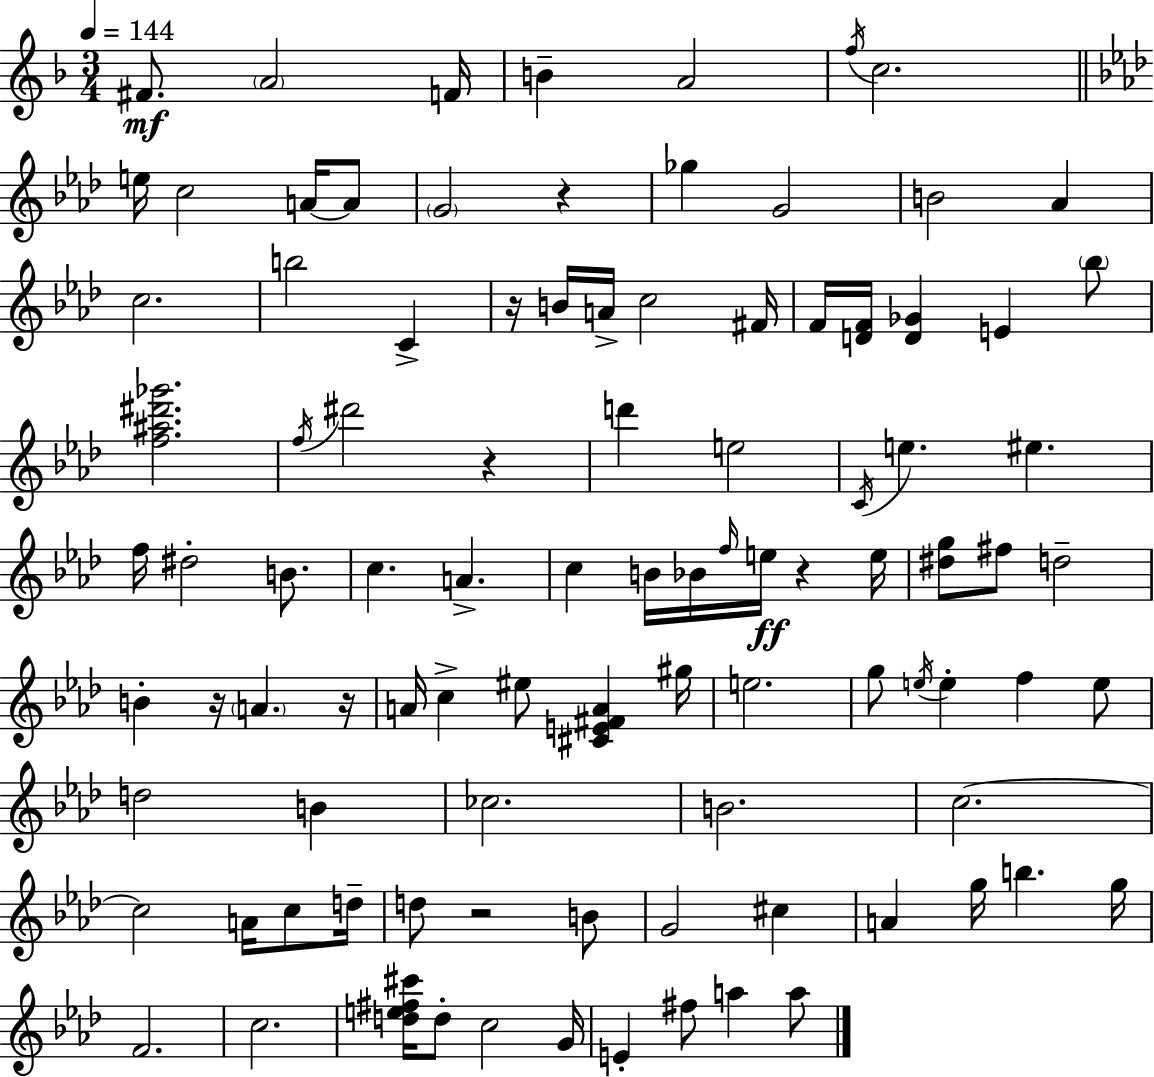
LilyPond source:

{
  \clef treble
  \numericTimeSignature
  \time 3/4
  \key f \major
  \tempo 4 = 144
  fis'8.\mf \parenthesize a'2 f'16 | b'4-- a'2 | \acciaccatura { f''16 } c''2. | \bar "||" \break \key aes \major e''16 c''2 a'16~ a'8 | \parenthesize g'2 r4 | ges''4 g'2 | b'2 aes'4 | \break c''2. | b''2 c'4-> | r16 b'16 a'16-> c''2 fis'16 | f'16 <d' f'>16 <d' ges'>4 e'4 \parenthesize bes''8 | \break <f'' ais'' dis''' ges'''>2. | \acciaccatura { f''16 } dis'''2 r4 | d'''4 e''2 | \acciaccatura { c'16 } e''4. eis''4. | \break f''16 dis''2-. b'8. | c''4. a'4.-> | c''4 b'16 bes'16 \grace { f''16 } e''16\ff r4 e''16 | <dis'' g''>8 fis''8 d''2-- | \break b'4-. r16 \parenthesize a'4. r16 | a'16 c''4-> eis''8 <cis' e' fis' a'>4 gis''16 | e''2. | g''8 \acciaccatura { e''16 } e''4-. f''4 e''8 | \break d''2 b'4 | ces''2. | b'2. | c''2.~ | \break c''2 a'16 c''8 d''16-- | d''8 r2 b'8 | g'2 cis''4 | a'4 g''16 b''4. g''16 | \break f'2. | c''2. | <d'' e'' fis'' cis'''>16 d''8-. c''2 g'16 | e'4-. fis''8 a''4 a''8 | \break \bar "|."
}